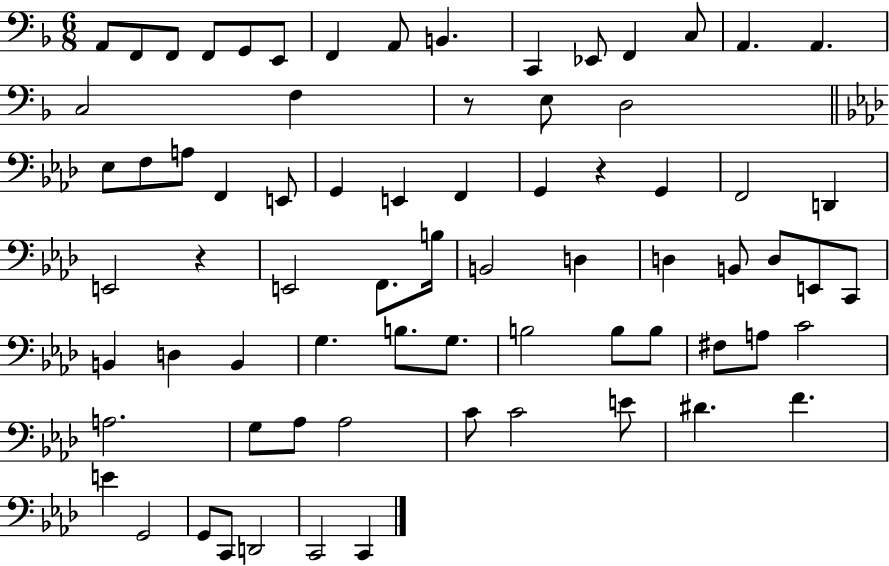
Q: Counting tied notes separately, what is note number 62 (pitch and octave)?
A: D#4